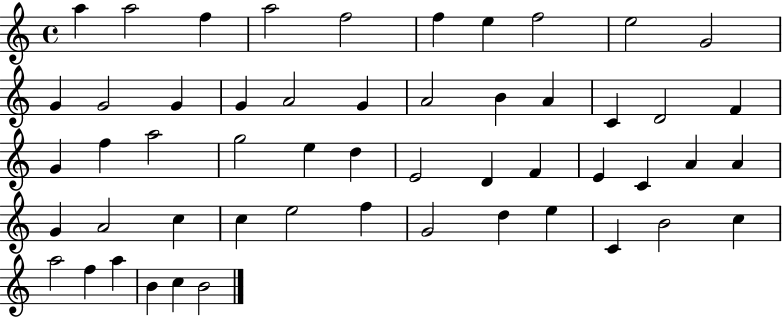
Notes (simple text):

A5/q A5/h F5/q A5/h F5/h F5/q E5/q F5/h E5/h G4/h G4/q G4/h G4/q G4/q A4/h G4/q A4/h B4/q A4/q C4/q D4/h F4/q G4/q F5/q A5/h G5/h E5/q D5/q E4/h D4/q F4/q E4/q C4/q A4/q A4/q G4/q A4/h C5/q C5/q E5/h F5/q G4/h D5/q E5/q C4/q B4/h C5/q A5/h F5/q A5/q B4/q C5/q B4/h